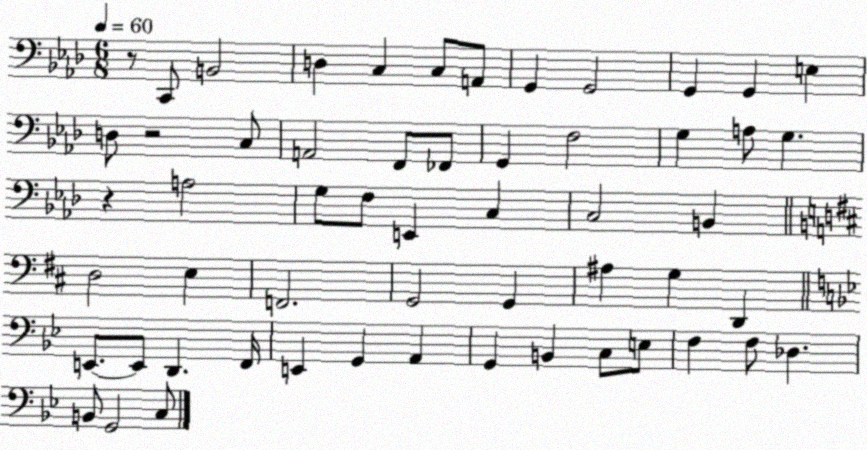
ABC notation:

X:1
T:
M:6/8
L:1/8
Q:1/4=60
K:Ab clef=bass
z C,, =B,,4 | =D,2 C,2 C, =A,, | G,,2 G,,4 | G,,2 G,,2 =E,2 |
=D, z4 C, | =A,,4 F,, _F,, | G,,2 F,4 | G,2 =A, G,3 |
z2 =A,4 | G, F, =E,,2 C,2 | C,4 =B,,2 ||
K:Bm clef=bass
D,4 E,2 | =F,,6 | G,,4 G,,2 | ^A,2 G,2 D,,2 ||
K:Gm clef=bass
=E,,3/2- =E,, D,,3 F,,/2 | =E,,2 G,,2 A,,2 | G,,2 =B,,2 C, =E, | F,2 F, _D,3 |
=B,, G,,4 C, |]